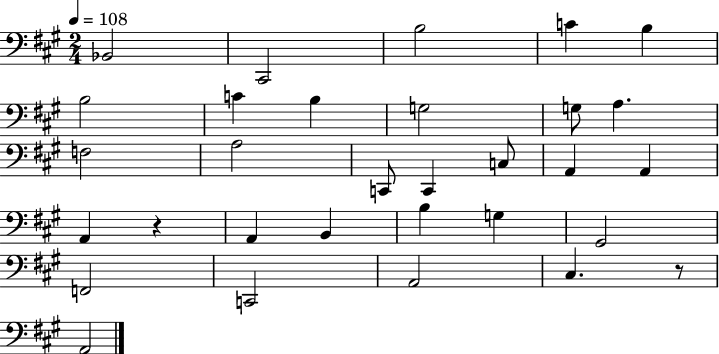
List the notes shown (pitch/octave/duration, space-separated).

Bb2/h C#2/h B3/h C4/q B3/q B3/h C4/q B3/q G3/h G3/e A3/q. F3/h A3/h C2/e C2/q C3/e A2/q A2/q A2/q R/q A2/q B2/q B3/q G3/q G#2/h F2/h C2/h A2/h C#3/q. R/e A2/h